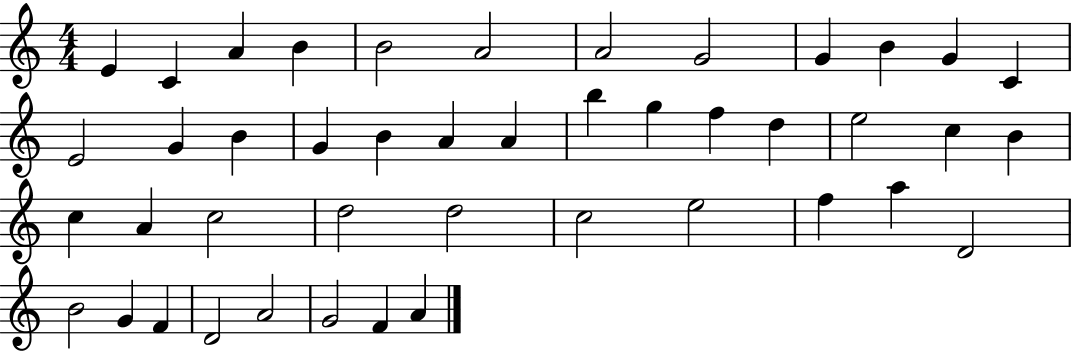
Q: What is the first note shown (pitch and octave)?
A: E4